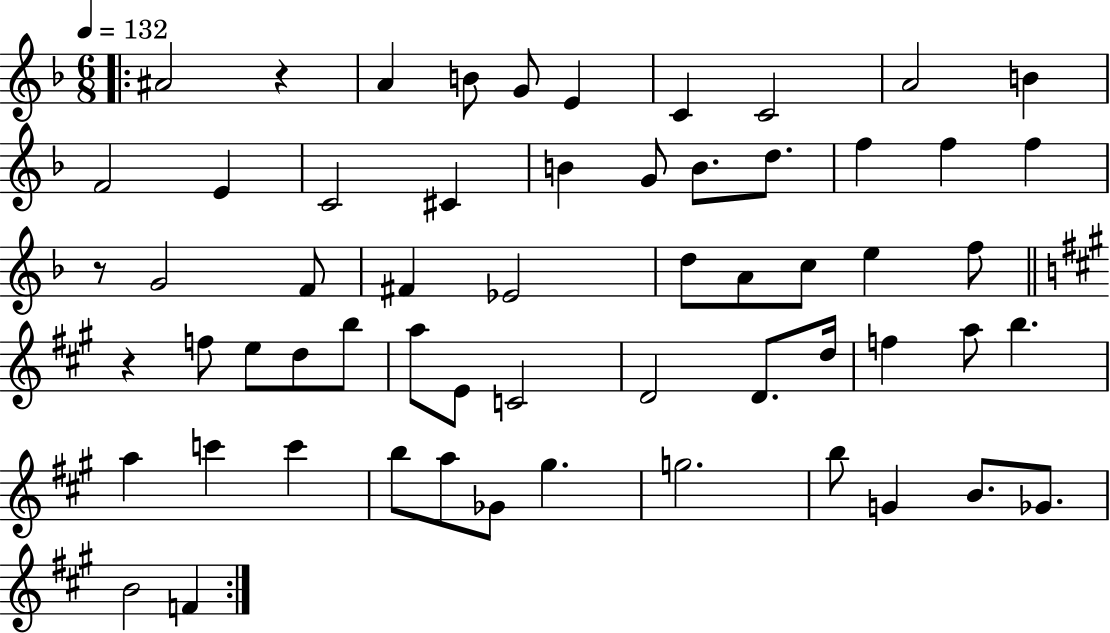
X:1
T:
M:6/8
L:1/8
Q:1/4=132
K:F
|: ^A4 z2 | A2 =B G E2 | C2 C4 | A4 =B2 |
F4 E2 | C4 ^C2 | =B2 G =B3/2 d3/2 | f2 f2 f2 |
z G4 F | ^F2 _E4 | d A c e2 f ||
K:A
z2 =f e d b | a E =C4 | D4 D3/2 d/2 | =f2 a b3 |
a2 =c'2 =c'2 | b a _G ^g3 | =g6 | b =G2 B3/2 _G3/2 |
B4 =F2 :|